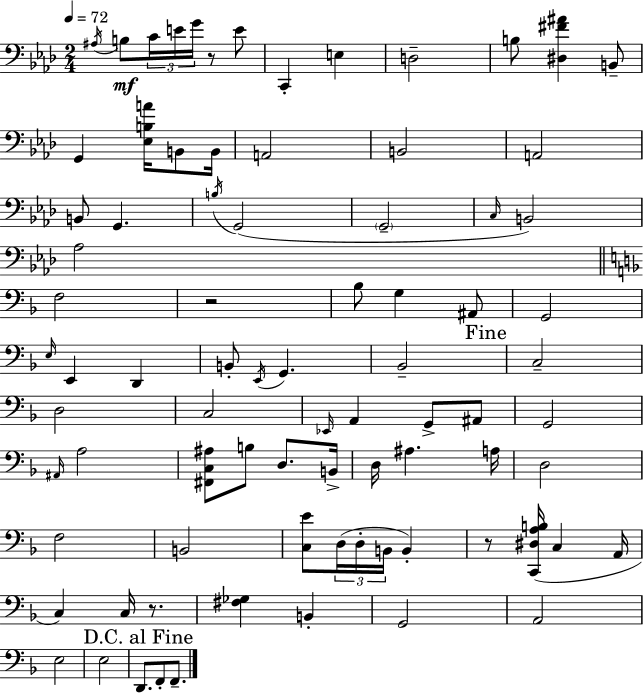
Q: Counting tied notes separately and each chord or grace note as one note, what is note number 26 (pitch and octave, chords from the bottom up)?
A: B2